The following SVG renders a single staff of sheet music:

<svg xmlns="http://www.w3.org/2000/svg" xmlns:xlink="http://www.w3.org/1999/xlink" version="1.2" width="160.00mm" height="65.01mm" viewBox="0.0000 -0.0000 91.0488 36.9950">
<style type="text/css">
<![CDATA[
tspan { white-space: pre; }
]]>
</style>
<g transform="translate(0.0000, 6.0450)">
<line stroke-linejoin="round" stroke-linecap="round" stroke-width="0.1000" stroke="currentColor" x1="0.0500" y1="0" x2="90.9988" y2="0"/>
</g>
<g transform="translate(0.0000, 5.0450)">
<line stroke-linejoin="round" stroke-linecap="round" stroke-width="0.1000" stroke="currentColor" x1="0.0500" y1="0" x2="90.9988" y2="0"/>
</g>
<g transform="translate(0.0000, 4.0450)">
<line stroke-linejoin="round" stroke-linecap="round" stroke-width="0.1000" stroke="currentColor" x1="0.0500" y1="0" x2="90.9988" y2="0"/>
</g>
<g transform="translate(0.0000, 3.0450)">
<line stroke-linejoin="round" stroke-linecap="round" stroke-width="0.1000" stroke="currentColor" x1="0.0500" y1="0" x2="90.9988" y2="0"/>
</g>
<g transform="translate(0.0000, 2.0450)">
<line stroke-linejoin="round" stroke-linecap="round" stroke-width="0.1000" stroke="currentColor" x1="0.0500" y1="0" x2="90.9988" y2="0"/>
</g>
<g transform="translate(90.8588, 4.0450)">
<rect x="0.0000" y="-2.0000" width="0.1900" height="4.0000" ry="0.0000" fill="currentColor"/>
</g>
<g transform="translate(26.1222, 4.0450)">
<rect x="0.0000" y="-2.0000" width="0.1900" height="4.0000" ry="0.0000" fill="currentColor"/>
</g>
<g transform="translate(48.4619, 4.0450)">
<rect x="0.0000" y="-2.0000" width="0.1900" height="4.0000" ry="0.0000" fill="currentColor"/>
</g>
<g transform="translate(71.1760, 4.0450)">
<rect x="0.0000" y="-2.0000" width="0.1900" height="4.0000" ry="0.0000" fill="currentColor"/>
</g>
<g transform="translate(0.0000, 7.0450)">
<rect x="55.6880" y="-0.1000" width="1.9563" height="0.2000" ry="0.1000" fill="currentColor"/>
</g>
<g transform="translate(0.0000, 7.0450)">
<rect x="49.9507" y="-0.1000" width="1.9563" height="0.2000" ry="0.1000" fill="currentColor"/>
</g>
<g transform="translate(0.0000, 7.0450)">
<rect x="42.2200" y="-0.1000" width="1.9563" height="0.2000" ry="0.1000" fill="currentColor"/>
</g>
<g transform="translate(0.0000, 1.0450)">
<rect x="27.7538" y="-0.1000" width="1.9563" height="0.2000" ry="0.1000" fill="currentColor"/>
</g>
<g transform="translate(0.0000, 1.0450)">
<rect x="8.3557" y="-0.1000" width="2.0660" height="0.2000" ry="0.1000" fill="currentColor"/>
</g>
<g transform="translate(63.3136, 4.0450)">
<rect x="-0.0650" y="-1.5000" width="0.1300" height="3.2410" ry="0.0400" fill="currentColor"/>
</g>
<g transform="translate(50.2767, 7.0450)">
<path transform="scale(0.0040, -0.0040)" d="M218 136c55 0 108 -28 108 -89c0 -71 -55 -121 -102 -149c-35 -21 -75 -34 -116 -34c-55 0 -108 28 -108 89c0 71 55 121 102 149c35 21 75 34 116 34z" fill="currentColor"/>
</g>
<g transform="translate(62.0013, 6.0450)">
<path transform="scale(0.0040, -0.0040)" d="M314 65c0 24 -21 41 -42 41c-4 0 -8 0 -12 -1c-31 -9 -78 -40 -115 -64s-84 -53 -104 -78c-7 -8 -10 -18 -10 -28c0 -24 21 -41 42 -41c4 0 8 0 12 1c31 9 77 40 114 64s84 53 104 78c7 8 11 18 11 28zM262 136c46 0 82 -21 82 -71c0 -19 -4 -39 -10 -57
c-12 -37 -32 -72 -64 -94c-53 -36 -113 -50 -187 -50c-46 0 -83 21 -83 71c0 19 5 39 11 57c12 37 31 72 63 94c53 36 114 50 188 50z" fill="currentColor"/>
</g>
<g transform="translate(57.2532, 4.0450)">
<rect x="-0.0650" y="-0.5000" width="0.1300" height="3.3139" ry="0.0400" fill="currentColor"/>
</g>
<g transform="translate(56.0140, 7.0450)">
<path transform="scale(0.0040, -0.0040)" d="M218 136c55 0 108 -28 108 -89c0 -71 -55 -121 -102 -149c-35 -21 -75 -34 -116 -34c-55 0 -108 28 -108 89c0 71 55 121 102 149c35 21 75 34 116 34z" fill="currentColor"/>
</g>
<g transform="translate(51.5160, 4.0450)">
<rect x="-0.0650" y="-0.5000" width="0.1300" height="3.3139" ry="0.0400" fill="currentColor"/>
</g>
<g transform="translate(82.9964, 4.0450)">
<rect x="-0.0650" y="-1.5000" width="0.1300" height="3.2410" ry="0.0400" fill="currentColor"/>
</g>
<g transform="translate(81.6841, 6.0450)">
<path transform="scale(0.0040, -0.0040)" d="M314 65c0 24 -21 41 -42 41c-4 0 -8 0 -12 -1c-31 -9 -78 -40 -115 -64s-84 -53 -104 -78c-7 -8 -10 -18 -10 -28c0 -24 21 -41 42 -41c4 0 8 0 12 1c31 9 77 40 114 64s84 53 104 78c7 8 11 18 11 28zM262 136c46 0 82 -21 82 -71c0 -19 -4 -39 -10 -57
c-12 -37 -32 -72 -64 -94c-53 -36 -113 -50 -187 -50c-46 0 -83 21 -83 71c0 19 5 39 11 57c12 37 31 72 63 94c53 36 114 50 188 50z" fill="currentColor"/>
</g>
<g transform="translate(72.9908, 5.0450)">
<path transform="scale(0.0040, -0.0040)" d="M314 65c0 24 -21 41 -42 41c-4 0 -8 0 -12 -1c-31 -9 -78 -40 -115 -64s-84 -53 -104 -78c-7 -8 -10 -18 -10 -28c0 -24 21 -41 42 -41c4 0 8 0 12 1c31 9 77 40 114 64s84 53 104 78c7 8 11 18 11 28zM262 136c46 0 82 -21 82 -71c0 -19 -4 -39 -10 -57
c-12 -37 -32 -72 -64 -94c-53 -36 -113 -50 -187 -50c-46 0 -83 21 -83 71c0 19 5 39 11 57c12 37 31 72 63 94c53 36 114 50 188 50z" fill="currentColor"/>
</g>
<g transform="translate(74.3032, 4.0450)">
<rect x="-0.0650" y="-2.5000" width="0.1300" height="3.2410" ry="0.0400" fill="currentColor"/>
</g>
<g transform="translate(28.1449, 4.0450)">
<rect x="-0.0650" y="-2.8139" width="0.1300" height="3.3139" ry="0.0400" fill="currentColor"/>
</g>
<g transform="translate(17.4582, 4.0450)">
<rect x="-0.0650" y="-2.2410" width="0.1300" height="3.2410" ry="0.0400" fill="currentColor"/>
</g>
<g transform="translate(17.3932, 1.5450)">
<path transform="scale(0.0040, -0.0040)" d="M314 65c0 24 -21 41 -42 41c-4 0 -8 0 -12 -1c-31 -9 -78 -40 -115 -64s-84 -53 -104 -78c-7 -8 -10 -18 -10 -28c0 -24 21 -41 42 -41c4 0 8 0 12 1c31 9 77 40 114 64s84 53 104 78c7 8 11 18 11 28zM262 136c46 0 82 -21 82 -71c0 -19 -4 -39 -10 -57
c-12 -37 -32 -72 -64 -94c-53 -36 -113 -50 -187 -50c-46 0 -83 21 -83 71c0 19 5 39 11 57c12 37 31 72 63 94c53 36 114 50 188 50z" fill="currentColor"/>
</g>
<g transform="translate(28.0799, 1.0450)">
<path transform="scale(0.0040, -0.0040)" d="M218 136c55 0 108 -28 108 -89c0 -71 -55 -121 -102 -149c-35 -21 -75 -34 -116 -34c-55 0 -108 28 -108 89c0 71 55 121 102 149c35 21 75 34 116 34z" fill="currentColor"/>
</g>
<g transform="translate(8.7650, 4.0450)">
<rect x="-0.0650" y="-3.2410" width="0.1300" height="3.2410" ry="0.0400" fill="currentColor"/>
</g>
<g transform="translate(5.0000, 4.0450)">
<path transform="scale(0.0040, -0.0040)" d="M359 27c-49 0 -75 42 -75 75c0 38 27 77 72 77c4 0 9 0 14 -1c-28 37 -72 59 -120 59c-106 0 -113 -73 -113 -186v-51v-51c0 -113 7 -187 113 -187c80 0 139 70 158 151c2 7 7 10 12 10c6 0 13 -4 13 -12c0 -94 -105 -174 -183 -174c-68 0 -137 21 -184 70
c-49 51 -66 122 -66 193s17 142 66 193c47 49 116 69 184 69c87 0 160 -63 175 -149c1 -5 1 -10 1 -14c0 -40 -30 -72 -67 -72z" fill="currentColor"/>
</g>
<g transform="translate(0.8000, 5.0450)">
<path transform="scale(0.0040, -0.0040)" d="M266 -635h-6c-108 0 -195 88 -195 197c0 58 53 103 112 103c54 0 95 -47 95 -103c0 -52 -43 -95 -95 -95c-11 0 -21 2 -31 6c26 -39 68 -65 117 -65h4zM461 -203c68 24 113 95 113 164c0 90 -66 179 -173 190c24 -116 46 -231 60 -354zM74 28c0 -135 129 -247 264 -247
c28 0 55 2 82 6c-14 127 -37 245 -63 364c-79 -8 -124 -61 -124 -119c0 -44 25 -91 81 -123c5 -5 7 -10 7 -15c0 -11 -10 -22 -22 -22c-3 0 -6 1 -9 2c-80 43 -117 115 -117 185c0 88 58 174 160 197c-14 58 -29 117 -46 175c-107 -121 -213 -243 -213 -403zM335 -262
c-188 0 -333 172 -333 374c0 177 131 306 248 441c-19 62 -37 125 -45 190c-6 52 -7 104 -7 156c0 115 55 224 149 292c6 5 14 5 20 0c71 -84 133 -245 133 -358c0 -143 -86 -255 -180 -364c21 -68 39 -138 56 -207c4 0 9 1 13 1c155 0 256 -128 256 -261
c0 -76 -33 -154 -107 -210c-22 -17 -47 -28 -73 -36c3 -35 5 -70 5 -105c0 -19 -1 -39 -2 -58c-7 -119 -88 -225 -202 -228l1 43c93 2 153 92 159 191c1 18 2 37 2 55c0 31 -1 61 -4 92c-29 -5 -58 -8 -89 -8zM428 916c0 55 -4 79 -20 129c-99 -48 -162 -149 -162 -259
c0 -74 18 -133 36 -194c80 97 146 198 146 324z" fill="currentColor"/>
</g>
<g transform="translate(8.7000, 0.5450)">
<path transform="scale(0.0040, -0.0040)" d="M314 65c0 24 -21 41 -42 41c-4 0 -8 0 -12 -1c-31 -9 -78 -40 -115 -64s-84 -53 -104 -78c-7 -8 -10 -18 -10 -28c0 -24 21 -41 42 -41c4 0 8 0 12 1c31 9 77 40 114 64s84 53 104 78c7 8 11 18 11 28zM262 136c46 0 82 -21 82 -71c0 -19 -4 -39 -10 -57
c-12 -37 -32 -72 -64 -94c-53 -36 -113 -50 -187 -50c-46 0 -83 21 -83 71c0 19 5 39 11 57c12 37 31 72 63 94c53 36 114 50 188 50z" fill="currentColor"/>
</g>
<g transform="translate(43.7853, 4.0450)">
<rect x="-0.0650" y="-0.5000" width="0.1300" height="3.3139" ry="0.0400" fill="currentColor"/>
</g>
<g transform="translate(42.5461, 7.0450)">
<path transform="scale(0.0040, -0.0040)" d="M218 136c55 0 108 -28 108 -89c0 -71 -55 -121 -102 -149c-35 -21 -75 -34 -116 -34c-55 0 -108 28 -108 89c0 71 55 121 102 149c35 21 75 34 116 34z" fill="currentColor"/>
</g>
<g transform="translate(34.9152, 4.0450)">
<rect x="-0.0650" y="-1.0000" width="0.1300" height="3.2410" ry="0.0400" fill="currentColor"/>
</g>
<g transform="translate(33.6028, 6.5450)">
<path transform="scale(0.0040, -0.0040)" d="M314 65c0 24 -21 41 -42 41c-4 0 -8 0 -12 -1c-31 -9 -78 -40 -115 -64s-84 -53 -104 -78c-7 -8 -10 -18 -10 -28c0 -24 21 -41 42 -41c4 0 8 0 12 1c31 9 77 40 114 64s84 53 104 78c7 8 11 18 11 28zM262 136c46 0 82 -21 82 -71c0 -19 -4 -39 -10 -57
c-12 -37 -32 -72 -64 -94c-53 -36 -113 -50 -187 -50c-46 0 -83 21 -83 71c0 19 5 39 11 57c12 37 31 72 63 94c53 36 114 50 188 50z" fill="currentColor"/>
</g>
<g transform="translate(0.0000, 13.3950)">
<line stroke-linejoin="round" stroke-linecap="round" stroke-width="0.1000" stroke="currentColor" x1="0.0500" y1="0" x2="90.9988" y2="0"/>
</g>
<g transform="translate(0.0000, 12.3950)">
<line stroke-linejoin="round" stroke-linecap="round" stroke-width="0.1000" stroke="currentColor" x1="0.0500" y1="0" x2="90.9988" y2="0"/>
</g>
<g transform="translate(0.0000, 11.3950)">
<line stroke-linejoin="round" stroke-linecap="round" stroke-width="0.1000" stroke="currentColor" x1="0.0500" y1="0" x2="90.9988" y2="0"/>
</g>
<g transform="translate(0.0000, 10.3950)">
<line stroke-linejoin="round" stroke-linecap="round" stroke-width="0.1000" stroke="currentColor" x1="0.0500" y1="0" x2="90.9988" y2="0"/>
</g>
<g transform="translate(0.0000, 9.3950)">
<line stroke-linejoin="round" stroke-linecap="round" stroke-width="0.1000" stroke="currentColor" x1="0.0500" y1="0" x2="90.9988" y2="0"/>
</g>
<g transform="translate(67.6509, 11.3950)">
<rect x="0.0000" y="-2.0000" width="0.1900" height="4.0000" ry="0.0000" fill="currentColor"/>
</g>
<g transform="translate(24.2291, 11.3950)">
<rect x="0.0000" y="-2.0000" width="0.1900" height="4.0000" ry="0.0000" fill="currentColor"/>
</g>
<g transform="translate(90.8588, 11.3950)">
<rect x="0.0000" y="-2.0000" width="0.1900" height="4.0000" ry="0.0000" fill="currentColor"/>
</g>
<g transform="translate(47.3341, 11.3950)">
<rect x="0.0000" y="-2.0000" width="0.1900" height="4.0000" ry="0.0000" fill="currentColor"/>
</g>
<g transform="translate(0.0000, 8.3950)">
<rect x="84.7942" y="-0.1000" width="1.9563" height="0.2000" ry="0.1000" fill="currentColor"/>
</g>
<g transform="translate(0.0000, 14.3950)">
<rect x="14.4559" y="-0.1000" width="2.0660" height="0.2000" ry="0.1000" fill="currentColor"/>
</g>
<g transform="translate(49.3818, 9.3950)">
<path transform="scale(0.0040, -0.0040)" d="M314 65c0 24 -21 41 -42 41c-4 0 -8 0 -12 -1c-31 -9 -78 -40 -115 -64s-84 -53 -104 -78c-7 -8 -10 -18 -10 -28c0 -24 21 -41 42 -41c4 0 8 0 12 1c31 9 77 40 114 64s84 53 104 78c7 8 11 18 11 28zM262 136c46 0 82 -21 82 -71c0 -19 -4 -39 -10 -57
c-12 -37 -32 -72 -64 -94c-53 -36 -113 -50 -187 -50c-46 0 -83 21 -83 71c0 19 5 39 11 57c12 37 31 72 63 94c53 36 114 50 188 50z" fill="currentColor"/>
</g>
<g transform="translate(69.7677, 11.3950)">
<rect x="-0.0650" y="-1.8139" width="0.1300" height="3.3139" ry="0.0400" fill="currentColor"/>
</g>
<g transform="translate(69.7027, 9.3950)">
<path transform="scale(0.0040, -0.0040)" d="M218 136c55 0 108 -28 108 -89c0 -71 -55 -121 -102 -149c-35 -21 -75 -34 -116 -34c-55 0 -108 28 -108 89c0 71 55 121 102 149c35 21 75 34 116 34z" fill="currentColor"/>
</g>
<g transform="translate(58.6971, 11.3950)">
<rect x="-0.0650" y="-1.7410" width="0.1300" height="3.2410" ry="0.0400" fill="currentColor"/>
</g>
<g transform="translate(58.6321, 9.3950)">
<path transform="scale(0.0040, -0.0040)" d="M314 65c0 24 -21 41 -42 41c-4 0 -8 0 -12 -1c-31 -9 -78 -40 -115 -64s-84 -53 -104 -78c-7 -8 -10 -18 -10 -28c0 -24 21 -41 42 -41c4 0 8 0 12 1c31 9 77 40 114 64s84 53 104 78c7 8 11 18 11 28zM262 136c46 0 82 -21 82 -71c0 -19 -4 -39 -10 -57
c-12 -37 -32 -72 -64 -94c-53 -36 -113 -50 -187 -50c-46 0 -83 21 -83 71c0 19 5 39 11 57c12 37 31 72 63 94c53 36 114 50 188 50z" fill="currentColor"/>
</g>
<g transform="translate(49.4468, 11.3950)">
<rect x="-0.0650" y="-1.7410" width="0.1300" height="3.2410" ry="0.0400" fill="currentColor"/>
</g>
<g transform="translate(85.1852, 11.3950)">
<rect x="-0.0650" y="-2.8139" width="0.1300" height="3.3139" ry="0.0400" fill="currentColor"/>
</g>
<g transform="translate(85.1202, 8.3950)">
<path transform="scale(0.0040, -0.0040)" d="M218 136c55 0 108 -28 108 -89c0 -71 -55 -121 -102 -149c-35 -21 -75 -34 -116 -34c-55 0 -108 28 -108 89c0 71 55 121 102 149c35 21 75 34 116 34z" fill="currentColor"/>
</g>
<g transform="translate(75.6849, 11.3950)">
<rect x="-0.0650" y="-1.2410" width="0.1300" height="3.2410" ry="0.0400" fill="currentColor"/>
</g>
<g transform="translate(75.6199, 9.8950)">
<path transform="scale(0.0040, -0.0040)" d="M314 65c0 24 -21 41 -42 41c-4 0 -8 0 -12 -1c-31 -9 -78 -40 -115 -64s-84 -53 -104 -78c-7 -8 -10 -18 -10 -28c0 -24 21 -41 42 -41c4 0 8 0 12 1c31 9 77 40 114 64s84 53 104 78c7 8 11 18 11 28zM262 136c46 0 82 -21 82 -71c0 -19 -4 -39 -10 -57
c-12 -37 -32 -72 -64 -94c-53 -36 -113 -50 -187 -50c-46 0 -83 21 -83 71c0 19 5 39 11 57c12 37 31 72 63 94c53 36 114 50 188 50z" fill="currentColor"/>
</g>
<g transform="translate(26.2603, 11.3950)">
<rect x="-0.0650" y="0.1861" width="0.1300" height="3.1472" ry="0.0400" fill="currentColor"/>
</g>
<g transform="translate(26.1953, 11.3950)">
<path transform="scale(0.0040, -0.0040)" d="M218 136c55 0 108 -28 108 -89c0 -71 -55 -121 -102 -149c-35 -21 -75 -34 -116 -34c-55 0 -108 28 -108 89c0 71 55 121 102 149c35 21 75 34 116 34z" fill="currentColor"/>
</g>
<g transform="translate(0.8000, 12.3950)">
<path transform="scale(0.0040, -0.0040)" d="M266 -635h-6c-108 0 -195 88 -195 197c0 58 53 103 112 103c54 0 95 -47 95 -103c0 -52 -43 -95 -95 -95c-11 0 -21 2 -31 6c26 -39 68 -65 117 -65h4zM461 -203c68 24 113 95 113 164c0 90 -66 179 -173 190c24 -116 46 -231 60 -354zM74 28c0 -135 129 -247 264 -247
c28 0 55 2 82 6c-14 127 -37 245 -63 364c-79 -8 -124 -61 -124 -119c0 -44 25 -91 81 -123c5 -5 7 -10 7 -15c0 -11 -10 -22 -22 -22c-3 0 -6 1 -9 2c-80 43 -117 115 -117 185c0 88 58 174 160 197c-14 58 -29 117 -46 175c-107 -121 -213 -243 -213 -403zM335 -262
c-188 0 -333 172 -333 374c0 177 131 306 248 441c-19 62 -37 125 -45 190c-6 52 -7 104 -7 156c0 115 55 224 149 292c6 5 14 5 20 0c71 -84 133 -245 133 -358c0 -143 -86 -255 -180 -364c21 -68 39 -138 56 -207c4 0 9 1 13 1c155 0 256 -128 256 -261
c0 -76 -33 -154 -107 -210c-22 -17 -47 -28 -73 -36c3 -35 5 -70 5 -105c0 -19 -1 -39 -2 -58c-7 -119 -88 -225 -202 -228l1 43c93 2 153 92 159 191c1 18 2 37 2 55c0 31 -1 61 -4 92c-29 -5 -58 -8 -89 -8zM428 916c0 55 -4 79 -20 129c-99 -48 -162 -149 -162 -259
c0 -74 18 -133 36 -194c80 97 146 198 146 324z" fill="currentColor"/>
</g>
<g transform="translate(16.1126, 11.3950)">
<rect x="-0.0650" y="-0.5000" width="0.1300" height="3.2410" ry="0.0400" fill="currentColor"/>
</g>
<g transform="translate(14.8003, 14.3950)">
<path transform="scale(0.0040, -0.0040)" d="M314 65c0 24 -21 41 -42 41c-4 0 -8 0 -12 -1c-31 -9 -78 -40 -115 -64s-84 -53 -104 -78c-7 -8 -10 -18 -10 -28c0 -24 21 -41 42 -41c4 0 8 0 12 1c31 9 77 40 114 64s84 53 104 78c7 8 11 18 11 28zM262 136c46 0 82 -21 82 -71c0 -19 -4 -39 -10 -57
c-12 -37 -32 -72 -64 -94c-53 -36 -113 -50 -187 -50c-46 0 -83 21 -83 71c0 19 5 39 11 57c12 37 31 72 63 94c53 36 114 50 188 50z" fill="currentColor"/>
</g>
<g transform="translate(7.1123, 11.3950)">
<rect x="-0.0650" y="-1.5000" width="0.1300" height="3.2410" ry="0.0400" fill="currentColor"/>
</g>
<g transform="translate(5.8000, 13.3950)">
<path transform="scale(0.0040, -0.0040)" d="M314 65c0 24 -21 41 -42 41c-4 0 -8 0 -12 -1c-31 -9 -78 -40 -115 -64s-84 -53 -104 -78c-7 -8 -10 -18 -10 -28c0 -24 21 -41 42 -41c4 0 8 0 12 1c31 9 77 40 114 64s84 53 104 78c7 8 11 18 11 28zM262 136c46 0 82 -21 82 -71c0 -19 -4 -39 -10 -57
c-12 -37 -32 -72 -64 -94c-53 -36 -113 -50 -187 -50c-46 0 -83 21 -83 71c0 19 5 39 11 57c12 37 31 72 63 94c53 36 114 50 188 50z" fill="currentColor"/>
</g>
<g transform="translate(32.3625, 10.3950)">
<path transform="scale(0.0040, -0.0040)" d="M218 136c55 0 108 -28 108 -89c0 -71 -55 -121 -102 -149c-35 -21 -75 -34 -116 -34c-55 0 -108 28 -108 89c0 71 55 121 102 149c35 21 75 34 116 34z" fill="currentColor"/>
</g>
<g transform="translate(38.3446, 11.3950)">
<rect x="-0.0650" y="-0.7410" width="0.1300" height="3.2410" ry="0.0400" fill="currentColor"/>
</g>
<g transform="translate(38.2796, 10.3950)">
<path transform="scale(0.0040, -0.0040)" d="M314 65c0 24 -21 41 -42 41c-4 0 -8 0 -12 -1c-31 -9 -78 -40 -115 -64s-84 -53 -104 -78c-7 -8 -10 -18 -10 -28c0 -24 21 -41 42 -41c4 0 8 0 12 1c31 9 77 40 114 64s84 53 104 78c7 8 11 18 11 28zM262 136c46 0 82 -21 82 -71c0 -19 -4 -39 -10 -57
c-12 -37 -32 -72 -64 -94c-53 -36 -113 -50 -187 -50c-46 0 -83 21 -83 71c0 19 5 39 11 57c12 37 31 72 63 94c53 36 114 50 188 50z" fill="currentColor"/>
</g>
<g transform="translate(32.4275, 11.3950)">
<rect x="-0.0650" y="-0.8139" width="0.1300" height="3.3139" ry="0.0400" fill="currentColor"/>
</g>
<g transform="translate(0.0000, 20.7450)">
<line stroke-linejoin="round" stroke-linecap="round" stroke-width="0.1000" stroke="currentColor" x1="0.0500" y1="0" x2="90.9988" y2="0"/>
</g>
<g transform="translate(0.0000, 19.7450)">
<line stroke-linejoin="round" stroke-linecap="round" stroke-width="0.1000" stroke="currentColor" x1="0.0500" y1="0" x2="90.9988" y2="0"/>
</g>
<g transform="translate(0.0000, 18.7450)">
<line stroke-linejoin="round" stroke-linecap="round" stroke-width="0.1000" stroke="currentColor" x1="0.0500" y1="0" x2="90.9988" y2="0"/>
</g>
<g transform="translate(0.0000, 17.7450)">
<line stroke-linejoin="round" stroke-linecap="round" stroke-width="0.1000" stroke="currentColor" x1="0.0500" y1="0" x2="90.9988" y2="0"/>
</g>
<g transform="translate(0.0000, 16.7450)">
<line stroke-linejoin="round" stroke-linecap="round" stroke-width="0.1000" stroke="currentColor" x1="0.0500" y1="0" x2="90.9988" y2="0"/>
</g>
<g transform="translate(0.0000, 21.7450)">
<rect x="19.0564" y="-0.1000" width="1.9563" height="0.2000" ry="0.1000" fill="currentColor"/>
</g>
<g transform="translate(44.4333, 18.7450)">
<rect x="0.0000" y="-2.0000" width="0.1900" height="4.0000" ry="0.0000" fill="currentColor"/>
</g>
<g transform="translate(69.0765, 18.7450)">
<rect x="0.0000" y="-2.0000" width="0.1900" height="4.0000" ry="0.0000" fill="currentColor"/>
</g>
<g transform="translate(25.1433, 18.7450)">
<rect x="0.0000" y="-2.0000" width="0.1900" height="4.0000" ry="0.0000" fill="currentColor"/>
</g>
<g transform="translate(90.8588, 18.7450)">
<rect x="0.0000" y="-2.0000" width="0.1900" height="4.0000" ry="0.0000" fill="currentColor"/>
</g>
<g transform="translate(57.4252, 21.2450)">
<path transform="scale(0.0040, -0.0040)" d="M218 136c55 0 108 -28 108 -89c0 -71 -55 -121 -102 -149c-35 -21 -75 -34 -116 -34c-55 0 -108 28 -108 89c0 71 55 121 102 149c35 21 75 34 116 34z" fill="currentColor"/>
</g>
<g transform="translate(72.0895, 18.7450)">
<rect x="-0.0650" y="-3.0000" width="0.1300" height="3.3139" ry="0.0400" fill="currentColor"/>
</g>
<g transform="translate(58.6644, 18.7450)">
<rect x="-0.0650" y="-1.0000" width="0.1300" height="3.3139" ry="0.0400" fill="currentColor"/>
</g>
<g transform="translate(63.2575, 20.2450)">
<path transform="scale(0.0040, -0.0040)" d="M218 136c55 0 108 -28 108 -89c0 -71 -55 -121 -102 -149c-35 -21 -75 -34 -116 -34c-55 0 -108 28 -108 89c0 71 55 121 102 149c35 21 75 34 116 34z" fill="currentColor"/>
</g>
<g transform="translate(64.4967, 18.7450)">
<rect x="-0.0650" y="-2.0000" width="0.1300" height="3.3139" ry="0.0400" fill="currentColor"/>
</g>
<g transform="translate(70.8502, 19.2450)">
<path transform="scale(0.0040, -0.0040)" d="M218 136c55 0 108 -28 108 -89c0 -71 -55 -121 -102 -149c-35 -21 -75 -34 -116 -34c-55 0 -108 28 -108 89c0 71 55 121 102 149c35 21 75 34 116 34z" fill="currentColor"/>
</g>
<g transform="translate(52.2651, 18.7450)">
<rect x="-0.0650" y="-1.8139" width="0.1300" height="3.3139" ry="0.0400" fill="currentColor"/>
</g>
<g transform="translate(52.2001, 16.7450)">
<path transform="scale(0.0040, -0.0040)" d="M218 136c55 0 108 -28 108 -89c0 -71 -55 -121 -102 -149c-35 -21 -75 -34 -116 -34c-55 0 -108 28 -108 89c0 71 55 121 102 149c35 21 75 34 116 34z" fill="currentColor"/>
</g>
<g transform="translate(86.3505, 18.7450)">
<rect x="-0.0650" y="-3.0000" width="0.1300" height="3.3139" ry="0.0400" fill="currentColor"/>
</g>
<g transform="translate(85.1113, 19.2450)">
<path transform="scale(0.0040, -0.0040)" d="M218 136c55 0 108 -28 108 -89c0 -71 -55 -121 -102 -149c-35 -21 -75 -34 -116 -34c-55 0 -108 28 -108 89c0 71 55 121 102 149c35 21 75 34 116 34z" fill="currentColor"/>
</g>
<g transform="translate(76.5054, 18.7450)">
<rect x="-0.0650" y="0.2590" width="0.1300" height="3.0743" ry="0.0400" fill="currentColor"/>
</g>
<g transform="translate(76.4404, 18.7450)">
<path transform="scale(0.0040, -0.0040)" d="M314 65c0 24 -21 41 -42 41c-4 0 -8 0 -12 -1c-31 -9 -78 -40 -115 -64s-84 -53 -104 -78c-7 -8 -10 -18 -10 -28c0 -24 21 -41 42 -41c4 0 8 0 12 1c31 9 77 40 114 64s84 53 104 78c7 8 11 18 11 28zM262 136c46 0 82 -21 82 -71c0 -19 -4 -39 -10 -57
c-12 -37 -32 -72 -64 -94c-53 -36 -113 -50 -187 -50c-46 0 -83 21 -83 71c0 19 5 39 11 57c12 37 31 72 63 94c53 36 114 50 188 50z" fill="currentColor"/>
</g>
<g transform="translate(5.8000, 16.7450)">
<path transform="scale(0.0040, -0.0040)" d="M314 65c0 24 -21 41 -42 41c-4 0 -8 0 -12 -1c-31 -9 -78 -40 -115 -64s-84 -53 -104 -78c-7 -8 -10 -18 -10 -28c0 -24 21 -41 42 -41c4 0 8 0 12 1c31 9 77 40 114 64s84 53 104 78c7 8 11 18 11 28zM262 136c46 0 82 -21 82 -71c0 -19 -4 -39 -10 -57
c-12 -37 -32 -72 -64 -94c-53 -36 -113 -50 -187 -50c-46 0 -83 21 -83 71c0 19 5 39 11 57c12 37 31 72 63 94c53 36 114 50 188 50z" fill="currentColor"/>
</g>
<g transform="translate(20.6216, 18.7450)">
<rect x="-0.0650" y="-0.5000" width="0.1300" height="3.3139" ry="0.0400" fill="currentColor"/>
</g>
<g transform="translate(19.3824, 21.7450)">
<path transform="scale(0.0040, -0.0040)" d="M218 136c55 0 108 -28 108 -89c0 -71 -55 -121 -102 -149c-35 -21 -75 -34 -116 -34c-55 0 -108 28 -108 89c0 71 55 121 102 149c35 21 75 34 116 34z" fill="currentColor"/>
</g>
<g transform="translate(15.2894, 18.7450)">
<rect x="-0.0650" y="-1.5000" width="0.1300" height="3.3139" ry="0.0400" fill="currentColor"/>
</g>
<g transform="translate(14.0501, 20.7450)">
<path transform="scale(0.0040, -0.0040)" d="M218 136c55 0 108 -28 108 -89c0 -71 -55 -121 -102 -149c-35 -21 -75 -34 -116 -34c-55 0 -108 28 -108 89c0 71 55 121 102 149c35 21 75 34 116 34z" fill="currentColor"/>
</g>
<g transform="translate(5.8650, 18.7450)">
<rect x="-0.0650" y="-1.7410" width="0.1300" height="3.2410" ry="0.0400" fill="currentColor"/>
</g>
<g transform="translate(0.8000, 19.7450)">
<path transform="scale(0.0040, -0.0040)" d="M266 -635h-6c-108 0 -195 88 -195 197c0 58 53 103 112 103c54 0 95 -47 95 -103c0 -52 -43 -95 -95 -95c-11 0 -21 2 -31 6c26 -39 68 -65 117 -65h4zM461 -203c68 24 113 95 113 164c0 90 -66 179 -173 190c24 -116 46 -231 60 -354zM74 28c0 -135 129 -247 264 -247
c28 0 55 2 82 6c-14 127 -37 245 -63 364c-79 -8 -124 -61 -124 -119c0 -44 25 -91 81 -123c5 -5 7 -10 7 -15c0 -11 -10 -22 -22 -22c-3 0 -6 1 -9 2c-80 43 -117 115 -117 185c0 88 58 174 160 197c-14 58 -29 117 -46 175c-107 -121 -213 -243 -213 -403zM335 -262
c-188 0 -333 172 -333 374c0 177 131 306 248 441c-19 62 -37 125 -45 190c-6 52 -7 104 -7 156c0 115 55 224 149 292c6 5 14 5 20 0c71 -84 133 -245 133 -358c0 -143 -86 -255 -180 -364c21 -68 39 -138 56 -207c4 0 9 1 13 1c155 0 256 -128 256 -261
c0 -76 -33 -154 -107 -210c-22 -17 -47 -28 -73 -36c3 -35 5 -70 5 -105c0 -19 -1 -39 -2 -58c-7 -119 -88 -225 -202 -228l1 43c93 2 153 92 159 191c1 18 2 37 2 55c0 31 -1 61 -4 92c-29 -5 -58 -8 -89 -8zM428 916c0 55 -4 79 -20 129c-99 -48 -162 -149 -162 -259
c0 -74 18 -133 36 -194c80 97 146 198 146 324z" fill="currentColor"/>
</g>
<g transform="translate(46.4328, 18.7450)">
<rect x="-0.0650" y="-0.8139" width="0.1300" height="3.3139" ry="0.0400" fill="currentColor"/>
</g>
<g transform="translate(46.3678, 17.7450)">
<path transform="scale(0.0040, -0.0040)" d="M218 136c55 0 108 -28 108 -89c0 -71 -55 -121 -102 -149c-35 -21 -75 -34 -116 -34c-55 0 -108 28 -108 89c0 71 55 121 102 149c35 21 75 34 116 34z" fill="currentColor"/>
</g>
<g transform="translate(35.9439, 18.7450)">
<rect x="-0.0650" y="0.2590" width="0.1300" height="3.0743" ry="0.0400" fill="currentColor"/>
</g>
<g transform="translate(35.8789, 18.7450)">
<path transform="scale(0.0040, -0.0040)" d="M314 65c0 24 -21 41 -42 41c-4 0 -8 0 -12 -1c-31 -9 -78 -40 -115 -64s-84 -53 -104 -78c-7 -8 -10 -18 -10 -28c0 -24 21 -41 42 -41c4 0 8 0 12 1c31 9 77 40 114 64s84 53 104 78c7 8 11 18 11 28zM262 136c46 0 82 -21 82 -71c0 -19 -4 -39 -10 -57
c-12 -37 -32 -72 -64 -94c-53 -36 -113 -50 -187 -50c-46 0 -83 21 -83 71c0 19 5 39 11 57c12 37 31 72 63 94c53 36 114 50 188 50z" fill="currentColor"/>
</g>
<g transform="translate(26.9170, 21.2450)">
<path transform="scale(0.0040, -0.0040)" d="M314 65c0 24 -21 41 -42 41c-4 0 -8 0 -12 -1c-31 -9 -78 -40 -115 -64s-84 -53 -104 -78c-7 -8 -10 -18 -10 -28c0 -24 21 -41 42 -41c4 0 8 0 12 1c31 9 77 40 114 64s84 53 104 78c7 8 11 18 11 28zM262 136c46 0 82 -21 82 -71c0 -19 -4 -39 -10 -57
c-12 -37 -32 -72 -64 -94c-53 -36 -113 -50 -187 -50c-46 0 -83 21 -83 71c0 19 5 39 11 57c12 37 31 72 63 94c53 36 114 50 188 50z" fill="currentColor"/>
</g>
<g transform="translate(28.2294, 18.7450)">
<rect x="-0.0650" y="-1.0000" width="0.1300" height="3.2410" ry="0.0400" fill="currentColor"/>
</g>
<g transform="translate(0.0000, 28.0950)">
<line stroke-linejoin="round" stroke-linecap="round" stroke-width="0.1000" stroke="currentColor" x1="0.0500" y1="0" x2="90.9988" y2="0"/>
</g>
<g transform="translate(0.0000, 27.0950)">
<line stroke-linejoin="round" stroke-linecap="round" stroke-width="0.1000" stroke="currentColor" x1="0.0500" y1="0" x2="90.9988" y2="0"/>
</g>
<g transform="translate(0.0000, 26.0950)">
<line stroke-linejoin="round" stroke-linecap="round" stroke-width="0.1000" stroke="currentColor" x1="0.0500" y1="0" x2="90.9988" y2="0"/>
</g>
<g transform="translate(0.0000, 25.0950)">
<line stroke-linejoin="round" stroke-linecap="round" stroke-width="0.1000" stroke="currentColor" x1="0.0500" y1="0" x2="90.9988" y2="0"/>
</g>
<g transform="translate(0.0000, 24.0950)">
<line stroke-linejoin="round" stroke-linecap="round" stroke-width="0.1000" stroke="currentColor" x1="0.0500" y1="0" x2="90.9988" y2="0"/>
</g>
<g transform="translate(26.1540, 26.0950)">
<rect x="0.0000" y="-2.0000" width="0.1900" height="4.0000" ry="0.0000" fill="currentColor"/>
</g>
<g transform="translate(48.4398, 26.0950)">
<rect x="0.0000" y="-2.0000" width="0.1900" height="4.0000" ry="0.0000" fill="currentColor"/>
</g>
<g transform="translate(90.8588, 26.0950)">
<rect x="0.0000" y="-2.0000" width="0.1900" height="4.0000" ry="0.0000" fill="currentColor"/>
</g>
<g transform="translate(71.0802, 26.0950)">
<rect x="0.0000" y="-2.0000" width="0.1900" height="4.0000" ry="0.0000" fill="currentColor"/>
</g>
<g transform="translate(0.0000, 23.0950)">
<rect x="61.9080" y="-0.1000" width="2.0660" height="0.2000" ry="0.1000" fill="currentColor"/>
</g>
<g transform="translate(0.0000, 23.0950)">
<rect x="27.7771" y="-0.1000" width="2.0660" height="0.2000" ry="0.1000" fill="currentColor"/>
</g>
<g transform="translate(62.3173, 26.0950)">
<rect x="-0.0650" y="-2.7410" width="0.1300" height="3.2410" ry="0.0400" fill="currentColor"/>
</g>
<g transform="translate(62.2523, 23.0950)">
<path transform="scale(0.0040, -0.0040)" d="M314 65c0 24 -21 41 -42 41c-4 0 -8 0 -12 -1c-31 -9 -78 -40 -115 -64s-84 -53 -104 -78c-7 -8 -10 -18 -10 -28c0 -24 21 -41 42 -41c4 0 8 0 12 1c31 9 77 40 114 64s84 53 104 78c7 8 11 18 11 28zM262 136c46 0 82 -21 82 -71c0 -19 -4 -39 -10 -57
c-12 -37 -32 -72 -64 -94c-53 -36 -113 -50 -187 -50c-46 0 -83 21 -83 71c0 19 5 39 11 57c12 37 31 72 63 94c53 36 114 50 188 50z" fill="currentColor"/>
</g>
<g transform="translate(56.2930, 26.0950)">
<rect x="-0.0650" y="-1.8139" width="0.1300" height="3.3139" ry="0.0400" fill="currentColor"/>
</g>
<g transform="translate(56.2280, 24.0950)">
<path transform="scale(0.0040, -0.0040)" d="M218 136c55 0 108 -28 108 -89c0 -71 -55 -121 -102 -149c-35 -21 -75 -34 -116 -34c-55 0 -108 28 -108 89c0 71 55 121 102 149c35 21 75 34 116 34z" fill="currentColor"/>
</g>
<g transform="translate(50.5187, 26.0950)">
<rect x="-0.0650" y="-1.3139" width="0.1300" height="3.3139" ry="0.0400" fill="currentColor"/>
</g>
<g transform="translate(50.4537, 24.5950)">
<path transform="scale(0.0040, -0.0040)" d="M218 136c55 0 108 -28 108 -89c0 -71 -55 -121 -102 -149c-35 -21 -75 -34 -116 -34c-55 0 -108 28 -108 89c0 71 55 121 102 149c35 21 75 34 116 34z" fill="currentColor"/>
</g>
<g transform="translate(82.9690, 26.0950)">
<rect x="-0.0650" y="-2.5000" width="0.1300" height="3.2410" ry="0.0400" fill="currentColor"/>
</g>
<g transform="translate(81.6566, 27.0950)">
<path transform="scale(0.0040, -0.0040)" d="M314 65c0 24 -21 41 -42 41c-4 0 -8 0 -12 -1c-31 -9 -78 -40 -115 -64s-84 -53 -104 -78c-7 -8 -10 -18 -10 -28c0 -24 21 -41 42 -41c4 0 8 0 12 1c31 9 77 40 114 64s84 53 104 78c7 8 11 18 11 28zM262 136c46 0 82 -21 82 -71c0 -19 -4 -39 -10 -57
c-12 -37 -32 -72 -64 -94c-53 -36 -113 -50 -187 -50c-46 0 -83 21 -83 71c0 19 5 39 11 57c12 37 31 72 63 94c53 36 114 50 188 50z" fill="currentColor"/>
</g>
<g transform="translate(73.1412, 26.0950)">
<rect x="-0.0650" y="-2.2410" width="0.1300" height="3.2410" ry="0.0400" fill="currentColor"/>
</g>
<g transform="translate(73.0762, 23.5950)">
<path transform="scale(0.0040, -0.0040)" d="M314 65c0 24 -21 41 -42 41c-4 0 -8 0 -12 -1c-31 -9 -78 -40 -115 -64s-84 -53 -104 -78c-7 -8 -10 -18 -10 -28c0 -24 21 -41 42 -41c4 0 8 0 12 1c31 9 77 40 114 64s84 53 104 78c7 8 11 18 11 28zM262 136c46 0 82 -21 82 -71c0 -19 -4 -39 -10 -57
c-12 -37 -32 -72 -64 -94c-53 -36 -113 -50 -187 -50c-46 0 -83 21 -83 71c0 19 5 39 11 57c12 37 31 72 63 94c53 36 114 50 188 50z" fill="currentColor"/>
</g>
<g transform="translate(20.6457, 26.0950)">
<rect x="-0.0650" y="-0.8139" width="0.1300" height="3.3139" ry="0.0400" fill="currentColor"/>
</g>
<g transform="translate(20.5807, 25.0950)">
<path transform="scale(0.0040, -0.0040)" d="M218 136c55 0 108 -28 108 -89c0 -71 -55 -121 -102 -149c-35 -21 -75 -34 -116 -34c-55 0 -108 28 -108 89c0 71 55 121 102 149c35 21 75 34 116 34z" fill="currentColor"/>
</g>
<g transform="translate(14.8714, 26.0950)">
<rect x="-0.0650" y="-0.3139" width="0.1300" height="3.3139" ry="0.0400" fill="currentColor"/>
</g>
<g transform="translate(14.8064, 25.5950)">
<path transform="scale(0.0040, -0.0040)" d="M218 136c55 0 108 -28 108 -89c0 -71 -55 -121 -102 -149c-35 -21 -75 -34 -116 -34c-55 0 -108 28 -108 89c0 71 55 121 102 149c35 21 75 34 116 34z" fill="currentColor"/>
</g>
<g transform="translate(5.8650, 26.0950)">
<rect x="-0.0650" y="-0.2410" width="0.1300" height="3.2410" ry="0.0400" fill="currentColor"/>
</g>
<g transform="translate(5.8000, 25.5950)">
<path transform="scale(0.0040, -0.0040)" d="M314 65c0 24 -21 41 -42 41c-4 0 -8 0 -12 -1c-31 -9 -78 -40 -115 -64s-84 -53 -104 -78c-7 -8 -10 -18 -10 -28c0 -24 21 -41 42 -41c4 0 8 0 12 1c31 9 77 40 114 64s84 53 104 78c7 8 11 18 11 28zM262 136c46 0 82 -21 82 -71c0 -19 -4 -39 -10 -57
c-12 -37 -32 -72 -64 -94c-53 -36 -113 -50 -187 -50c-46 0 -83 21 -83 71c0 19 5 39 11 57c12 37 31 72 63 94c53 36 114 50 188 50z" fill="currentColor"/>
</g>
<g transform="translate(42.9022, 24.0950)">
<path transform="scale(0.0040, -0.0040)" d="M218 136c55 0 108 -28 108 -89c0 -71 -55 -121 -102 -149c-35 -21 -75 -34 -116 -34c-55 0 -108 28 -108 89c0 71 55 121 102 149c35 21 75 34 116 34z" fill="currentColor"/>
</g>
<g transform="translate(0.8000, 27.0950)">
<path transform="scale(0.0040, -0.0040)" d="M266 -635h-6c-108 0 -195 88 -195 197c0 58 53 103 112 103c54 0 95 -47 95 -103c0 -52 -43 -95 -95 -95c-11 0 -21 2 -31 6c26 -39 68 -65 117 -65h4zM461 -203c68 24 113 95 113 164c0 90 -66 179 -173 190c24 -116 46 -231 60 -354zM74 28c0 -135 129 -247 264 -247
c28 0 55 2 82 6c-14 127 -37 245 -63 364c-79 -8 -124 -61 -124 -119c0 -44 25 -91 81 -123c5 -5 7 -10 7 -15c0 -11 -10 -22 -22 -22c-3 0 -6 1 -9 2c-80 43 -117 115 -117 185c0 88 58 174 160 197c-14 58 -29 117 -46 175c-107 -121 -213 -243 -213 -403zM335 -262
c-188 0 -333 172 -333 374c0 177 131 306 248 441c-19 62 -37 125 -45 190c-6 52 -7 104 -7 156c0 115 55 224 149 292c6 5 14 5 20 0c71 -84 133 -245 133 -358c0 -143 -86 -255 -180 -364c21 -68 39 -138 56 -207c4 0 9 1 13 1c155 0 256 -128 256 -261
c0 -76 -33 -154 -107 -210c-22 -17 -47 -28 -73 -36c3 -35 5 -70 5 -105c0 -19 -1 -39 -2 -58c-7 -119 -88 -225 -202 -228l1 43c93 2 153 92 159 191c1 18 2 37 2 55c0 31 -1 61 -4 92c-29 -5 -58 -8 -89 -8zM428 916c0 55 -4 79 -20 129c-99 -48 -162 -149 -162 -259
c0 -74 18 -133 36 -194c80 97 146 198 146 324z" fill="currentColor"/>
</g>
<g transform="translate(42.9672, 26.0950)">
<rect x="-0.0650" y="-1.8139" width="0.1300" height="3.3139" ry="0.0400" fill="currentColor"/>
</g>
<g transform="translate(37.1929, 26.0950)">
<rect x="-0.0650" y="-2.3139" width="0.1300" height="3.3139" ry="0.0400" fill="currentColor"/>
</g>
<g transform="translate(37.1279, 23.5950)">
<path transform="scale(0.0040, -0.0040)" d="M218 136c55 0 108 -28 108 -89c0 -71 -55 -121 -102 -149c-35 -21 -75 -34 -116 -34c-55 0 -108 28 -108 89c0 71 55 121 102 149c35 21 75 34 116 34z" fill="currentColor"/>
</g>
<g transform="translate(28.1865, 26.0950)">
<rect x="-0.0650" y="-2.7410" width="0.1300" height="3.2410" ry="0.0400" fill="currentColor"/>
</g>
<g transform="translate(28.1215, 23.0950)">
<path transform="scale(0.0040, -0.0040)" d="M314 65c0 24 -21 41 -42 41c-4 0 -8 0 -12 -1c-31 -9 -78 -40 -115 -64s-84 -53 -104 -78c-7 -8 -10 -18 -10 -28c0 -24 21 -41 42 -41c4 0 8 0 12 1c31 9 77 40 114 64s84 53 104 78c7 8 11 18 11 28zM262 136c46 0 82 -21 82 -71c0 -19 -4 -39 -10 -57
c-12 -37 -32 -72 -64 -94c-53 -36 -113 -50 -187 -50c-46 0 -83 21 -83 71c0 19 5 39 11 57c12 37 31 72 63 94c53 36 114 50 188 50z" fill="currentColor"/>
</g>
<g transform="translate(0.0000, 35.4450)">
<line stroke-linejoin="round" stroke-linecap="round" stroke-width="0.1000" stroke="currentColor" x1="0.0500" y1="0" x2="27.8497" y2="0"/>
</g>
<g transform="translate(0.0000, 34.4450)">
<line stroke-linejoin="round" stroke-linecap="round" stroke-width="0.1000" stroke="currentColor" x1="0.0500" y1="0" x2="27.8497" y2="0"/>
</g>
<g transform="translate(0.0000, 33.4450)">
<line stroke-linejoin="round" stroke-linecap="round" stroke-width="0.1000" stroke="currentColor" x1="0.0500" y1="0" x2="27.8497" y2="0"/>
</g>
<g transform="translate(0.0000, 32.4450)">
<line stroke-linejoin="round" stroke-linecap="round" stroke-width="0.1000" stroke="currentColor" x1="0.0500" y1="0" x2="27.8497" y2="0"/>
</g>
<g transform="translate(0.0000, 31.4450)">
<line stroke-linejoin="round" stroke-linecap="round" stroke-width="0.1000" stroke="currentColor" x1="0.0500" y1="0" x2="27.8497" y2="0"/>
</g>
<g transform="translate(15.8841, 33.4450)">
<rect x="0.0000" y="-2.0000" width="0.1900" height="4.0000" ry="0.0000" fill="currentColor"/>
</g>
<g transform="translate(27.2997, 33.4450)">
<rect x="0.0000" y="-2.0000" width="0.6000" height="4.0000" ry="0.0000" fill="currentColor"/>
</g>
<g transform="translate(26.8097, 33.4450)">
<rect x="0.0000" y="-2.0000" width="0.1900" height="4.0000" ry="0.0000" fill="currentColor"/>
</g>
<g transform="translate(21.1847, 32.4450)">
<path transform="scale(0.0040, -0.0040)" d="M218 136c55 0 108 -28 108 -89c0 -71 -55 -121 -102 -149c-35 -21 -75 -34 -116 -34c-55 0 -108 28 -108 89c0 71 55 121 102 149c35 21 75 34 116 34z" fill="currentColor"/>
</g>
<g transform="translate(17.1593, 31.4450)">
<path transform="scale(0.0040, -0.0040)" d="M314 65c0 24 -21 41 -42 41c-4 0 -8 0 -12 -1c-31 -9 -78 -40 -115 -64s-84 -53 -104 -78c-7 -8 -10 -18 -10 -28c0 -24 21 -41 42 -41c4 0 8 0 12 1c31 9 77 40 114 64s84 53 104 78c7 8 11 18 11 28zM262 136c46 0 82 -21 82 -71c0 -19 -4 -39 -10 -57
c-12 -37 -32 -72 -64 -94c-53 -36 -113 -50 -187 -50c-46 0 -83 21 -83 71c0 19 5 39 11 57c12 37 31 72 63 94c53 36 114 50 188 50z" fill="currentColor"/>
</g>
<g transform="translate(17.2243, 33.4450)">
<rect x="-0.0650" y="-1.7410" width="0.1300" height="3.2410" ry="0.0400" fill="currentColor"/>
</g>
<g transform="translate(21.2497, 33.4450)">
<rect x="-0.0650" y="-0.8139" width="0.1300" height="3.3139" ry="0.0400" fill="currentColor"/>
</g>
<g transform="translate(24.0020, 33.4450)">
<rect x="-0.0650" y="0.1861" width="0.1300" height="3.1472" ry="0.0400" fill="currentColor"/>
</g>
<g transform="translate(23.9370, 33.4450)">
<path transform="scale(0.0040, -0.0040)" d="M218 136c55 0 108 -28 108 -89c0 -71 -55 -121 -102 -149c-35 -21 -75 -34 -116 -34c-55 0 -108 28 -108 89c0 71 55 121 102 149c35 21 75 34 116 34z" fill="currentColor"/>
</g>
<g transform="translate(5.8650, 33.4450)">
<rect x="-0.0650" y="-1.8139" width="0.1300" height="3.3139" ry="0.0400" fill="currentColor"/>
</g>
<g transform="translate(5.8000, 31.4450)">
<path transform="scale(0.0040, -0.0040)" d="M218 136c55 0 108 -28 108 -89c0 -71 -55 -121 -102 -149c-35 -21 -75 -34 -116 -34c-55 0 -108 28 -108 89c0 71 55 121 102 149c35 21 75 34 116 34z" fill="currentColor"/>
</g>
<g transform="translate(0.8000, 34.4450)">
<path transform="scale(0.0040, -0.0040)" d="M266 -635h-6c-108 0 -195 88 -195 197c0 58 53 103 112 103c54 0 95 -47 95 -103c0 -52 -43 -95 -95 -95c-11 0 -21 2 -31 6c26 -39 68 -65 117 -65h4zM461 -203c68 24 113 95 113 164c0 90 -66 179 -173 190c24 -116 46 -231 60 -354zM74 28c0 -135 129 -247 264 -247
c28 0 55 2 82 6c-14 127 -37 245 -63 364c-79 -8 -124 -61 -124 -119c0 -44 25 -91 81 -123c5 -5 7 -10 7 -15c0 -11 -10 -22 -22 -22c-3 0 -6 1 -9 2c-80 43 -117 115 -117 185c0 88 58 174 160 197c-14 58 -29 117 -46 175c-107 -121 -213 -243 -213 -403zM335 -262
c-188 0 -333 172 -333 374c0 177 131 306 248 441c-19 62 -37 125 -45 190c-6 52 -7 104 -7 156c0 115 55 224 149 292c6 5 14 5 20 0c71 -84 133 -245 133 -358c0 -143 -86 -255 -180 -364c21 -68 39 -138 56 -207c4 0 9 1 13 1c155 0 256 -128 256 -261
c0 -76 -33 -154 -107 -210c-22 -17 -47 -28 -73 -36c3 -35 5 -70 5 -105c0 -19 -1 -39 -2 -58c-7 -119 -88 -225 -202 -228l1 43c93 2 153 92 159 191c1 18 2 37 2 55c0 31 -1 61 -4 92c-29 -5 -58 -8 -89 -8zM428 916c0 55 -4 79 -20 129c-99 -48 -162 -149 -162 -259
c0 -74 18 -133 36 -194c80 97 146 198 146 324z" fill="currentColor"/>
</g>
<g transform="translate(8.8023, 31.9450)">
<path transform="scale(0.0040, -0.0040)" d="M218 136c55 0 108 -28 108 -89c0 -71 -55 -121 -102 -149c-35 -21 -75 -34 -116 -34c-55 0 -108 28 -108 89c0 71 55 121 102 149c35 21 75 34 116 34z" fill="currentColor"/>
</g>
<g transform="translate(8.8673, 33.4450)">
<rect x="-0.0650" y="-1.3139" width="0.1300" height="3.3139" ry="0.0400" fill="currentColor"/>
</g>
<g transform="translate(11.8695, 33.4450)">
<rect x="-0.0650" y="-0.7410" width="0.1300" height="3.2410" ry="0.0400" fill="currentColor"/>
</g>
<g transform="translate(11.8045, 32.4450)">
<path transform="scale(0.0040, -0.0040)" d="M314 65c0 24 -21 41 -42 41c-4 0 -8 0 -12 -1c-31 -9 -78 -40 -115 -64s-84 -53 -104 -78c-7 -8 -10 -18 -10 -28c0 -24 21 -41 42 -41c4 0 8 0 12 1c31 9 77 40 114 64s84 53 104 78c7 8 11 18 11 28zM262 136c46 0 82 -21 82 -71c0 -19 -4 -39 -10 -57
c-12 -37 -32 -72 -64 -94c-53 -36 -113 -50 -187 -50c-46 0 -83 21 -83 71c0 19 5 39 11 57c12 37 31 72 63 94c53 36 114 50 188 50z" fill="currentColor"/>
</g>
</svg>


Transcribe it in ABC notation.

X:1
T:
M:C
L:1/8
K:C
b4 g4 | a2 D4 C2 | C2 C2 E4 | G4 E4 |
E4 C4 | B2 d2 d4 | f4 f4 | f2 e4 a2 |
f4 E2 C2 | D4 B4 | d2 f2 D2 F2 | A2 B4 A2 |
c4 c2 d2 | a4 g2 f2 | e2 f2 a4 | g4 G4 |
f2 e2 d4 | f4 d2 B2 |]